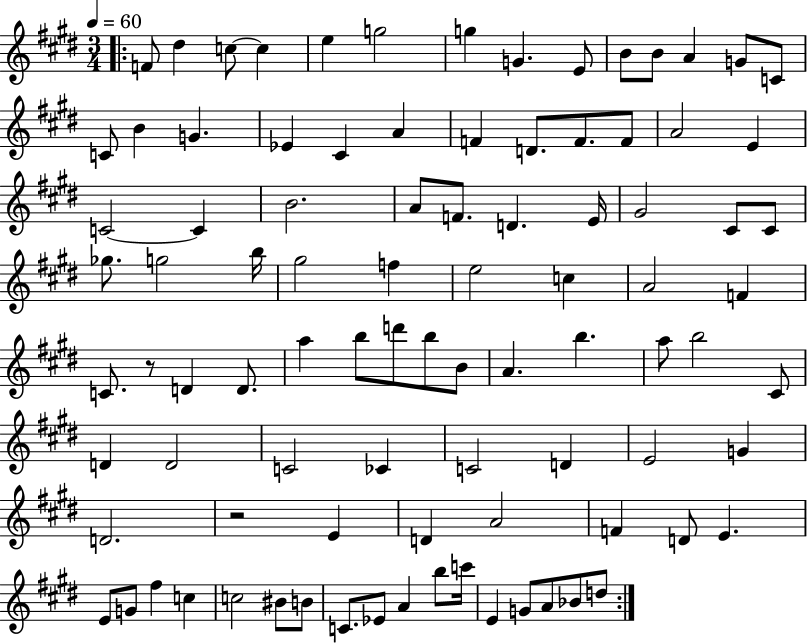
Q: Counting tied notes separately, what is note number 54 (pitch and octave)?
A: A4